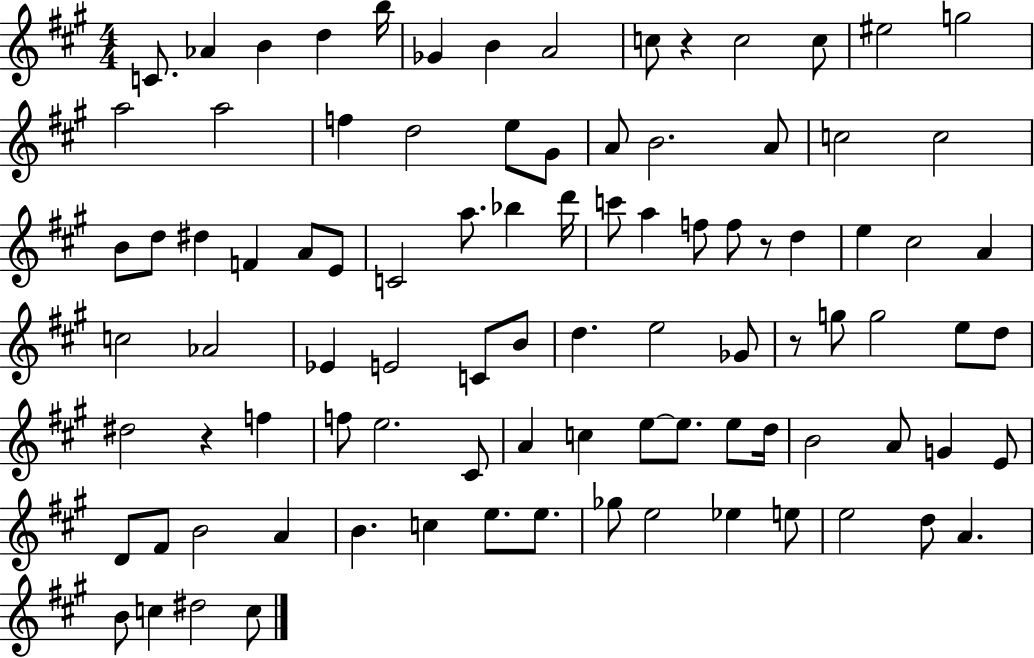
X:1
T:
M:4/4
L:1/8
K:A
=C3/2 _A2 B2 d2 b/2 | _G2 B2 A4 | =c z2 =c4 =c | ^e4 =g4 |
a4 a4 | =f2 d4 e G | A B6 A | =c4 =c4 |
B d ^d2 =F2 A E | =C4 a3/2 _b2 d'/2 | =c' a2 =f =f z d2 | e2 c4 A2 |
=c4 _A4 | _E2 =E4 =C B | d3 e4 _G | z =g =g4 e d |
^d4 z2 =f2 | =f e6 C | A2 =c2 e- e3/2 e d/2 | B4 A =G2 E |
D F B4 A2 | B3 =c2 e3/2 e3/2 | _g e4 _e2 =e | e4 d A3 |
B =c2 ^d4 =c |]